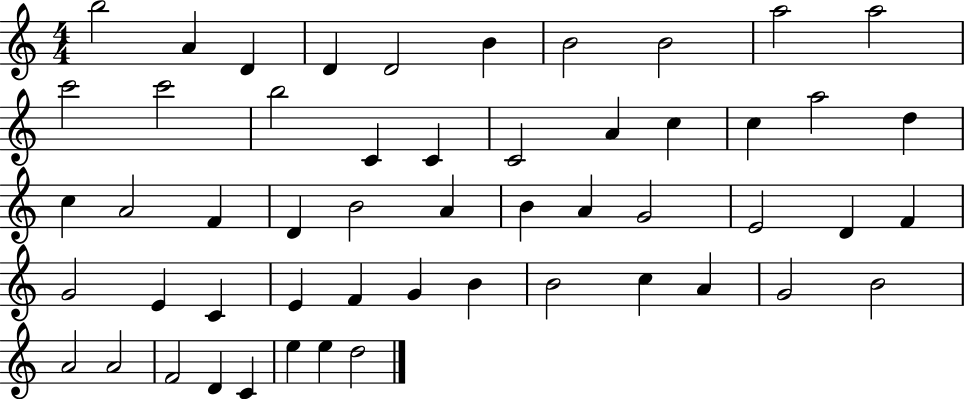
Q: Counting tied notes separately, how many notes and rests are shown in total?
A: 53